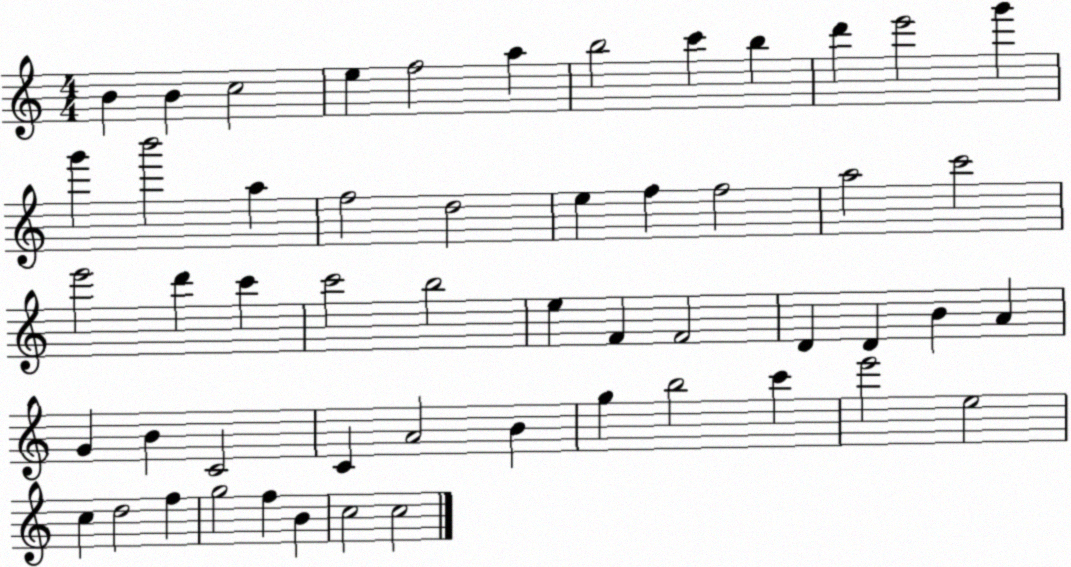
X:1
T:
M:4/4
L:1/8
K:C
B2 B2 c4 | e2 f4 a2 | b4 c'2 b2 | d'2 e'4 g'2 |
g'2 b'4 a2 | f4 d4 | e2 f2 f4 | a4 c'4 |
e'4 d'2 c'2 | c'4 b4 | e2 F2 F4 | D2 D2 B2 A2 |
G2 B2 C4 | C2 A4 B2 | g2 b4 c'2 | e'4 e4 |
c2 d4 f2 | g4 f2 B2 | c4 c4 |]